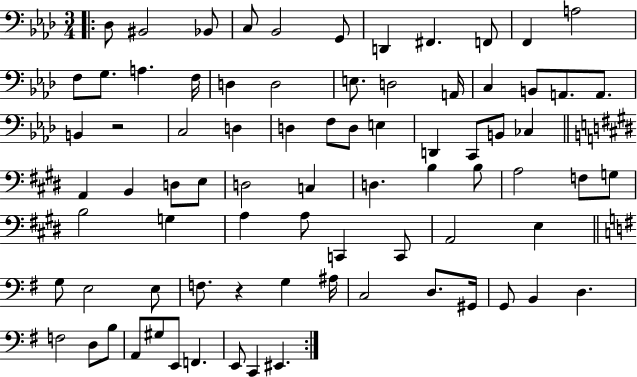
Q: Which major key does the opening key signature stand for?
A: Ab major